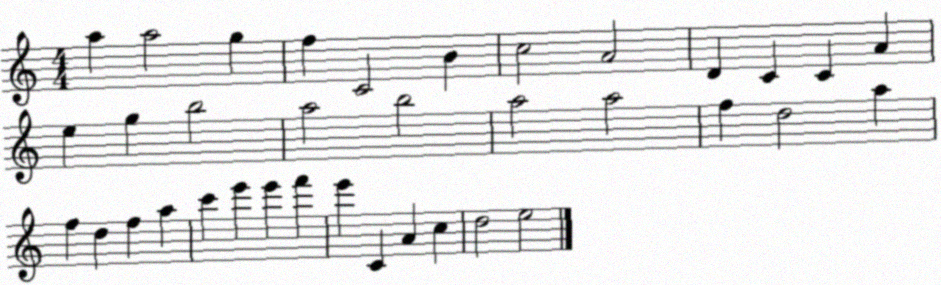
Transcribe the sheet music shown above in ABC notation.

X:1
T:
M:4/4
L:1/8
K:C
a2 a4 g2 | f2 C4 B2 | c4 A4 | D2 C2 C2 A2 |
e2 g2 b4 | a4 b4 | a4 a4 | f2 d4 a2 |
f2 d2 f2 a2 | c'2 e'2 e'2 f'2 | e'2 C2 A2 c2 | d4 e4 |]